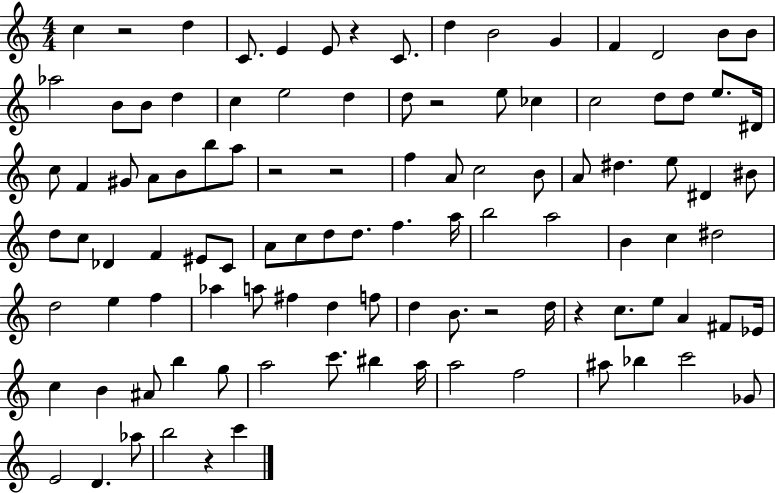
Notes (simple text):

C5/q R/h D5/q C4/e. E4/q E4/e R/q C4/e. D5/q B4/h G4/q F4/q D4/h B4/e B4/e Ab5/h B4/e B4/e D5/q C5/q E5/h D5/q D5/e R/h E5/e Cb5/q C5/h D5/e D5/e E5/e. D#4/s C5/e F4/q G#4/e A4/e B4/e B5/e A5/e R/h R/h F5/q A4/e C5/h B4/e A4/e D#5/q. E5/e D#4/q B#4/e D5/e C5/e Db4/q F4/q E#4/e C4/e A4/e C5/e D5/e D5/e. F5/q. A5/s B5/h A5/h B4/q C5/q D#5/h D5/h E5/q F5/q Ab5/q A5/e F#5/q D5/q F5/e D5/q B4/e. R/h D5/s R/q C5/e. E5/e A4/q F#4/e Eb4/s C5/q B4/q A#4/e B5/q G5/e A5/h C6/e. B#5/q A5/s A5/h F5/h A#5/e Bb5/q C6/h Gb4/e E4/h D4/q. Ab5/e B5/h R/q C6/q